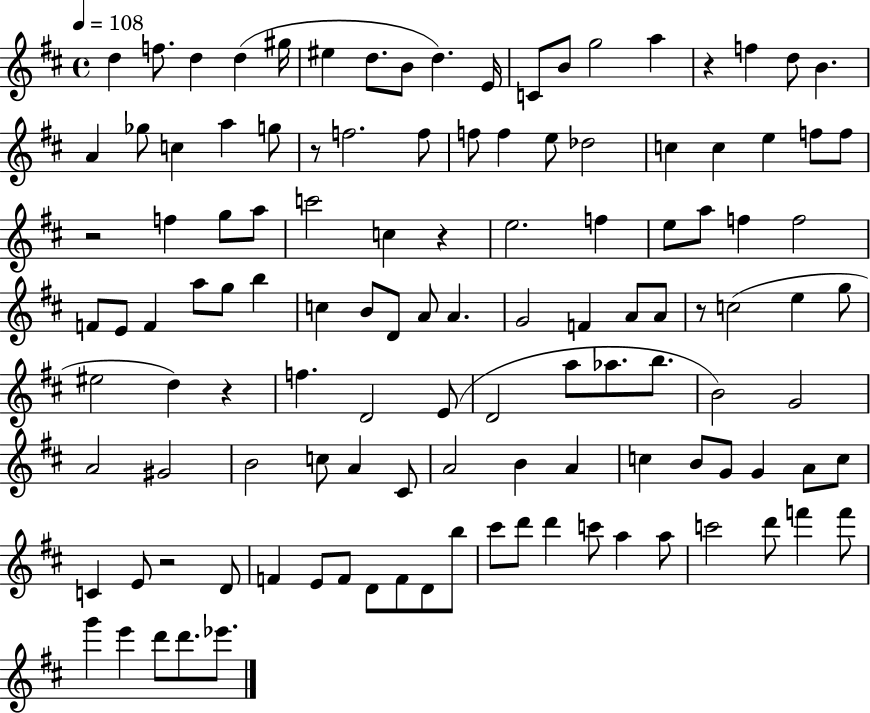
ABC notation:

X:1
T:
M:C
L:1/8
Q:1/4=108
K:D
d2 =f3/2 d2 (d2 ^g/2 | ^e2 d3/2 B d3) =E/2 | =C B g4 a2 | z2 =f2 d B3 |
A2 _g =c2 a2 =g | z =f6 =f | =f =f2 e _d4 | =c2 =c2 e2 =f =f |
z4 =f2 g a | =c'4 =c2 z2 | e6 =f2 | e a =f2 =f4 |
=F E =F2 a g b2 | =c2 B D A A3 | G4 =F2 A A | z (=c4 e2 g |
^e4 d2) z2 | =f3 D4 (E | D4 a _a3/2 b3/2 | B4) G4 |
A4 ^G4 | B4 =c A2 ^C | A4 B2 A2 | =c2 B G G2 A =c |
=C2 E z4 D | =F2 E =F D =F D b | c' d' d'2 =c' a2 a | =c'4 d' =f'2 =f' |
g'2 e'2 d' d'3/2 _e'3/2 |]